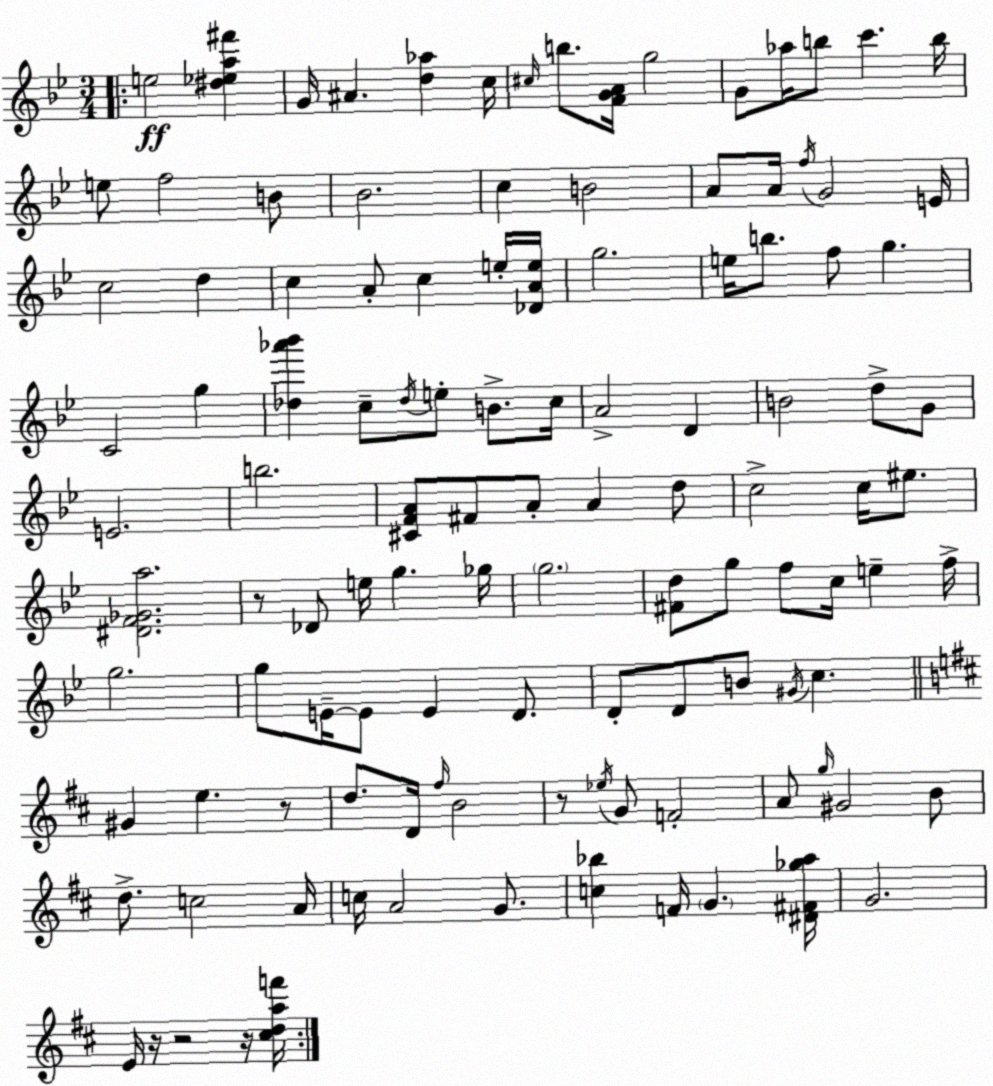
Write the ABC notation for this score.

X:1
T:
M:3/4
L:1/8
K:Bb
|: !ff!=e4 [^d_ea^f']2 | G/2 ^A3 [d_a]2 c/2 | {^c/2} =b3/2 [FGA]/2 g4 | G _a/2 =b c'3 =b/2 |
=e f4 =B | B6 | c2 =B4 | A A/2 {/f/2} G4 =E/2 |
c4 d2 | c2 .A c2 .=e/2 [_DA=e]/2 | g6 | =e/2 =b3/2 f g3 |
C4 g2 | [_d_a'b']2 !tenuto!c {/_d/2} .=e !accent!=B3/2 c/2 | !accent!A4 D2 | =B4 !accent!d G |
=E6 | =b6 | [^CFA] ^F .A A2 d | !accent!c4 c/2 ^e3/2 |
[^DF_Ga]6 | z _D =e/2 g3 _g/2 | g6 | [^Fd] g =f c/2 !tenuto!=e2 !accent!=f/2 |
g6 | g !tenuto!=E/2- =E =E2 D3/2 | .D D =B {/^G/2} c3 ||
K:Bm
^G2 e3 z | d3/2 D/2 {f/2} B4 | z {/_e/2} G .=F4 | A {g/2} ^G4 B |
!accent!d3/2 =c4 A/2 | =c/2 A4 G3/2 | [=c_b]2 =F/2 G3 [^D^F_ga]/2 | G6 |
E/2 z/2 z4 z/2 [cda=f']/2 :|